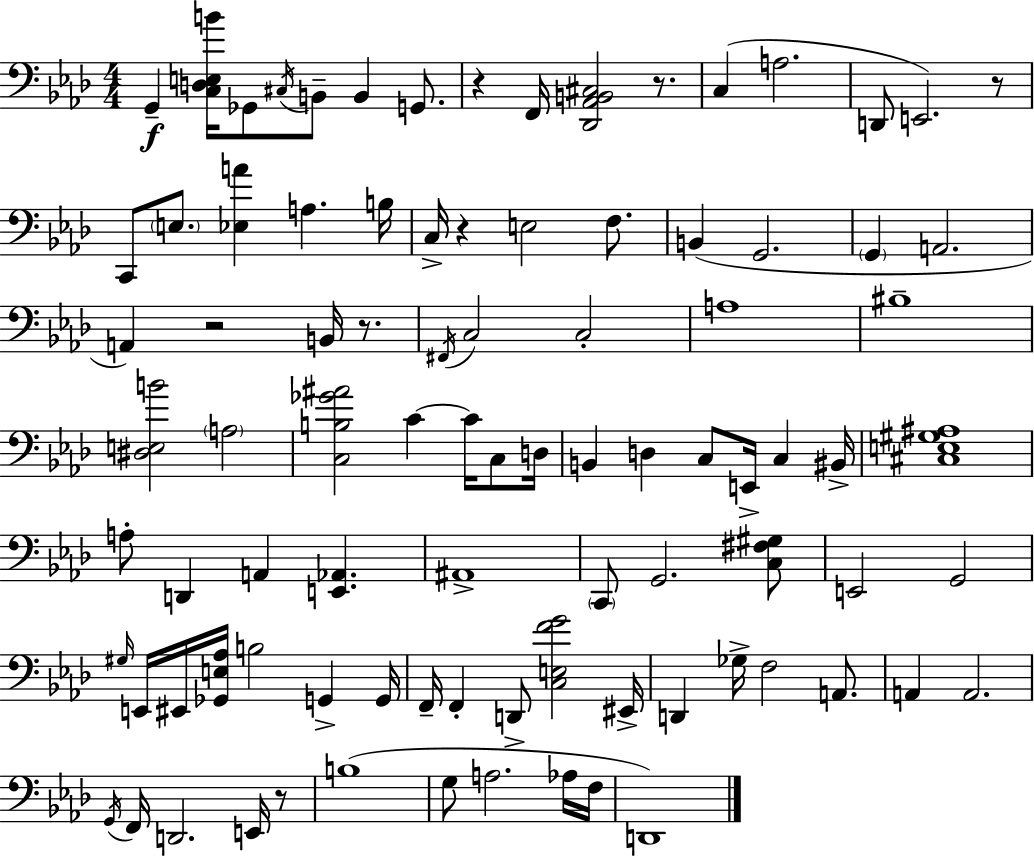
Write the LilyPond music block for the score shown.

{
  \clef bass
  \numericTimeSignature
  \time 4/4
  \key f \minor
  g,4--\f <c d e b'>16 ges,8 \acciaccatura { cis16 } b,8-- b,4 g,8. | r4 f,16 <des, aes, b, cis>2 r8. | c4( a2. | d,8 e,2.) r8 | \break c,8 \parenthesize e8. <ees a'>4 a4. b16 | c16-> r4 e2 f8. | b,4( g,2. | \parenthesize g,4 a,2. | \break a,4) r2 b,16 r8. | \acciaccatura { fis,16 } c2 c2-. | a1 | bis1-- | \break <dis e b'>2 \parenthesize a2 | <c b ges' ais'>2 c'4~ c'16 c8 d16 | b,4 d4 c8 e,16-> c4 bis,16-> | <cis e gis ais>1 | \break a8-. d,4 a,4 <e, aes,>4. | ais,1-> | \parenthesize c,8 g,2. <c fis gis>8 | e,2 g,2 | \break \grace { gis16 } e,16 eis,16 <ges, e aes>16 b2 g,4-> g,16 | f,16-- f,4-. d,8-> <c e f' g'>2 eis,16-> | d,4 ges16-> f2 a,8. | a,4 a,2. | \break \acciaccatura { g,16 } f,16 d,2. e,16 r8 | b1( | g8 a2. aes16 f16 | d,1) | \break \bar "|."
}